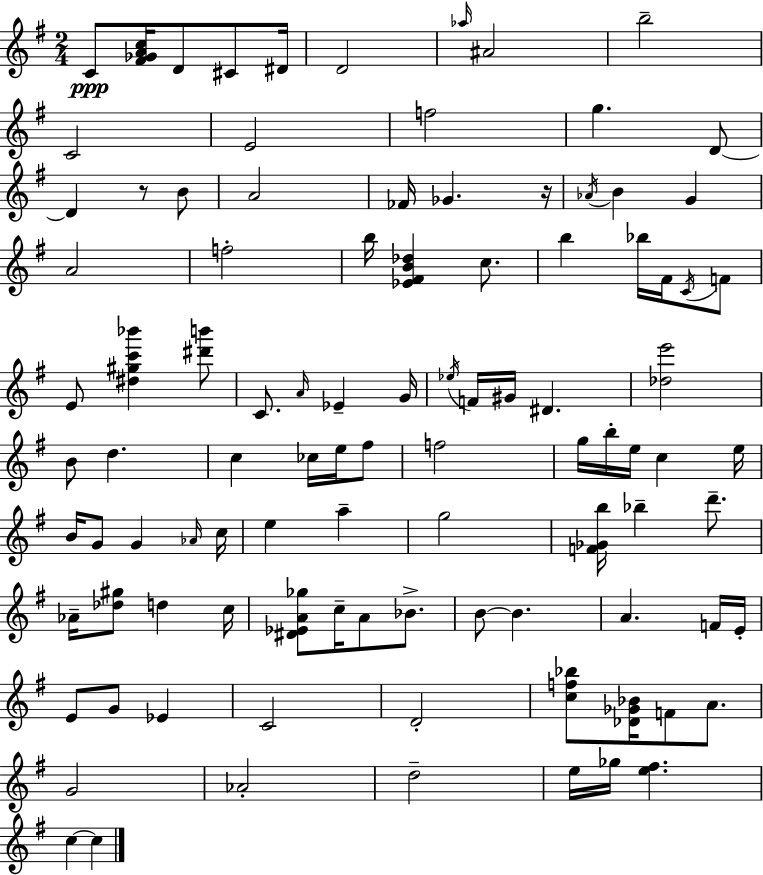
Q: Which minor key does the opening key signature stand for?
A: E minor